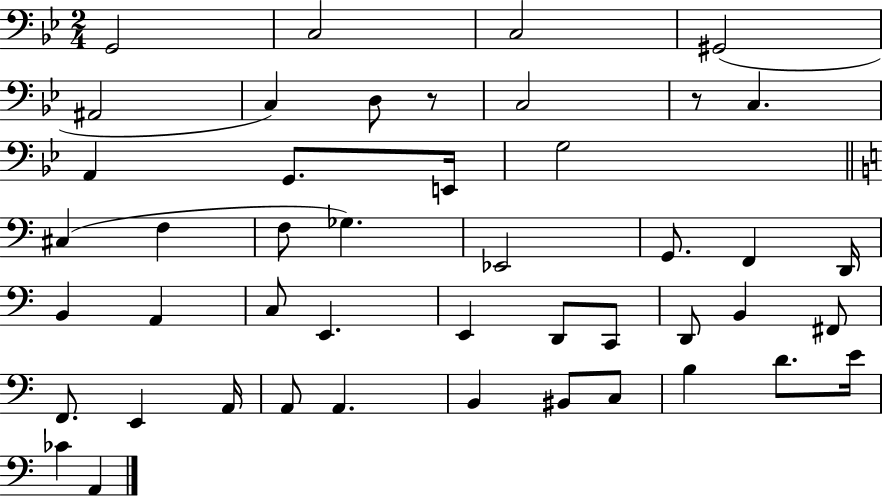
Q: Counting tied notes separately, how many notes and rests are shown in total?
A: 46